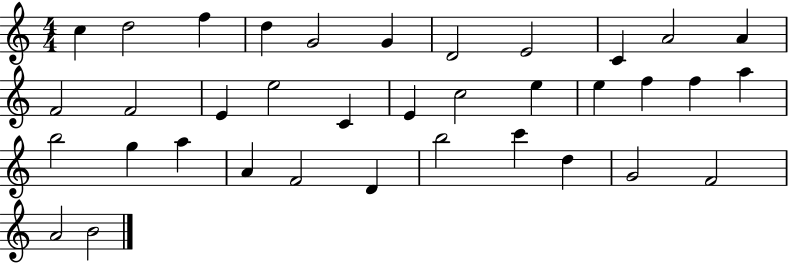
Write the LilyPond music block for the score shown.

{
  \clef treble
  \numericTimeSignature
  \time 4/4
  \key c \major
  c''4 d''2 f''4 | d''4 g'2 g'4 | d'2 e'2 | c'4 a'2 a'4 | \break f'2 f'2 | e'4 e''2 c'4 | e'4 c''2 e''4 | e''4 f''4 f''4 a''4 | \break b''2 g''4 a''4 | a'4 f'2 d'4 | b''2 c'''4 d''4 | g'2 f'2 | \break a'2 b'2 | \bar "|."
}